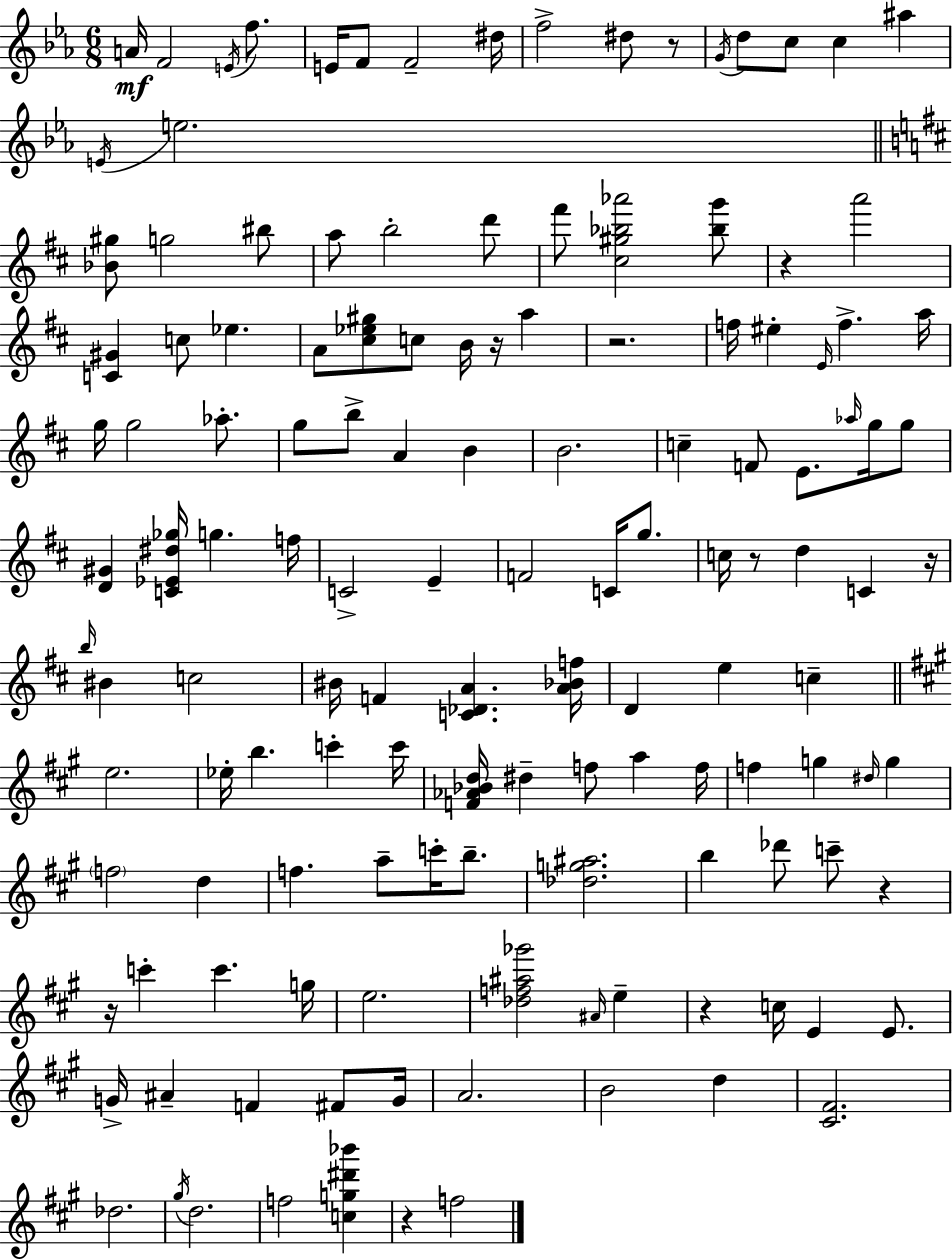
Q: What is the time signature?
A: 6/8